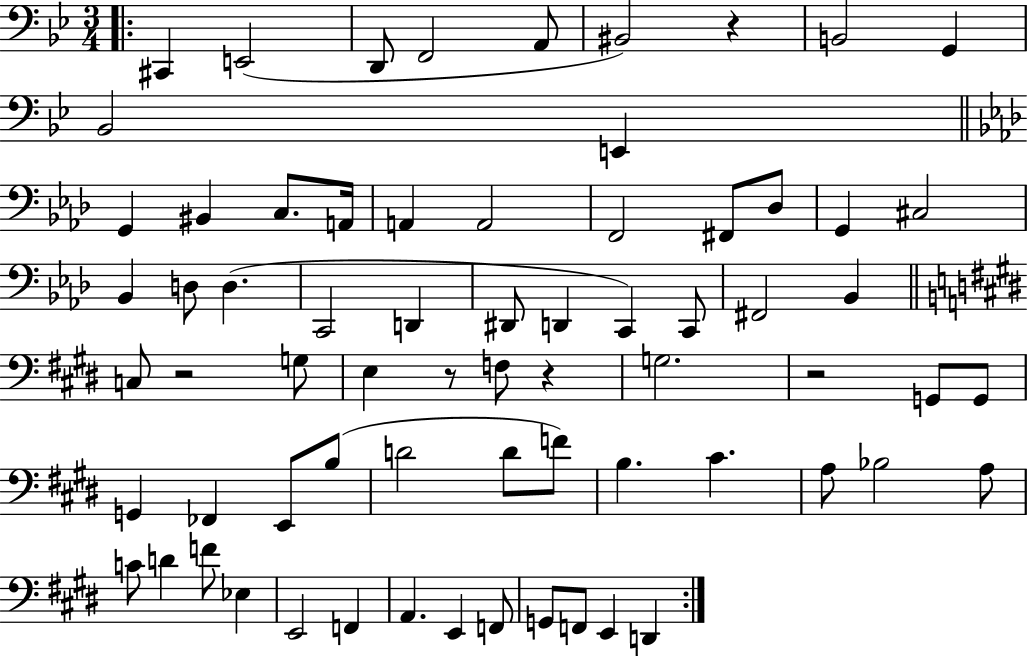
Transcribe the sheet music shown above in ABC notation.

X:1
T:
M:3/4
L:1/8
K:Bb clef=bass
|: ^C,,2 (=E,,4 | D,, F,,4 A,, | ^B,,4) z2 | =B,,4 G,,2 |
B,,4 =E,,2 ||
K:Fm clef=bass
G,,2 ^B,,2 C,3/2 =A,,/2 | =A,,2 =A,,4 | F,,4 ^F,, D, | G,,2 ^C,4 |
B,,2 =D, (=D,3 | C,,4 =D,,2 | ^D,, =D,,2 C,,2) C,, | ^F,,4 B,,2 ||
K:E clef=bass
=C, z4 =G, | E,2 z =F, z2 | =G,6 | z4 =G,, =G,, |
=G,,2 _F,,2 E,, (B, | =D4 =D =F) | B,3 C3 | A, _B,4 A, |
=C =D2 =F _E,2 | E,,4 =F,,2 | A,,3 E,,2 =F,, | =G,, =F,, E,,2 =D,,2 :|